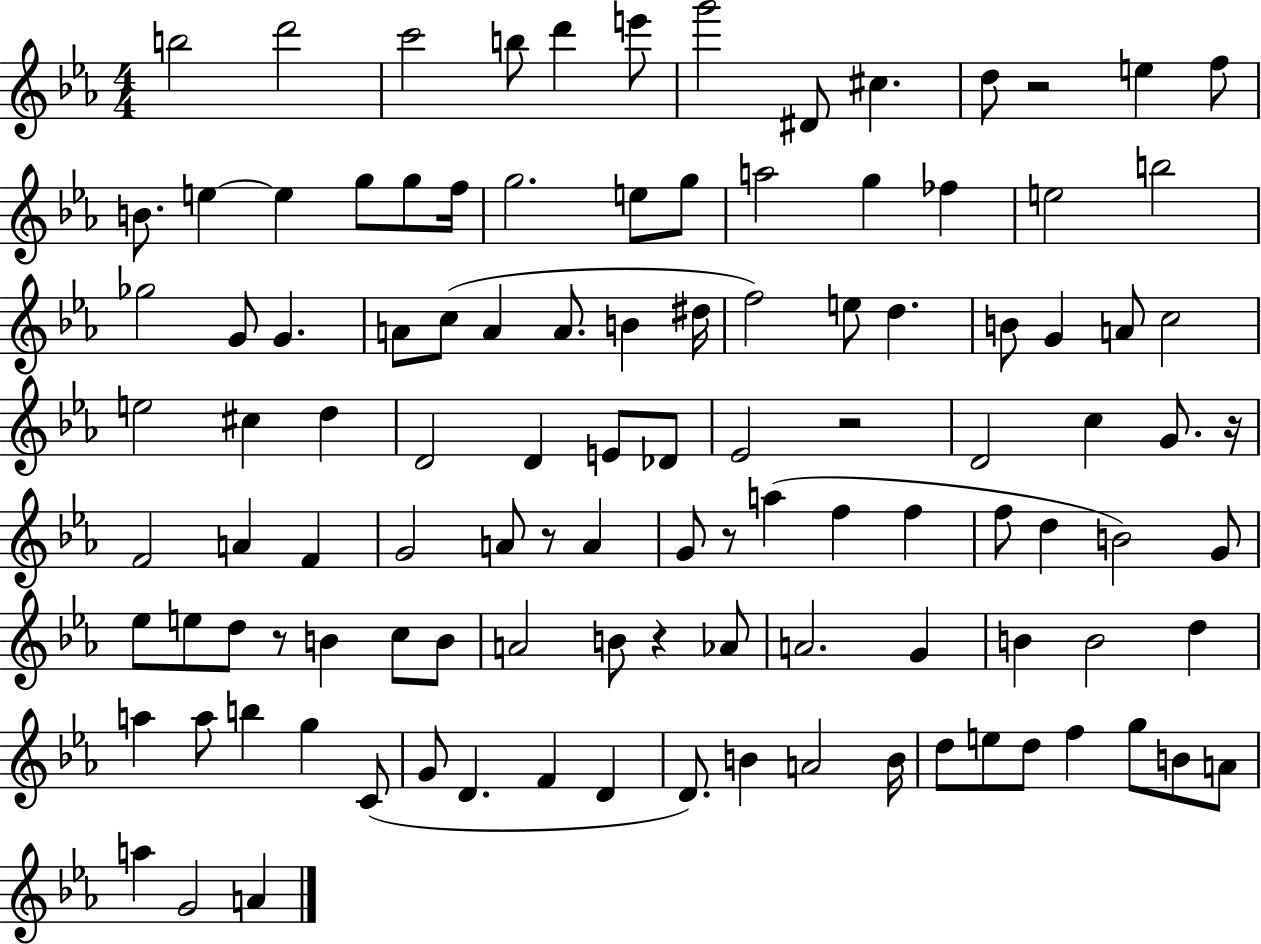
X:1
T:
M:4/4
L:1/8
K:Eb
=b4 d'4 | c'4 =b d'2 =e' | g'4 ^D ^c3 | d z4 =e2 f |
=B3/2 =e2- =e2 g g f/2 | g6 =e g | =a4 g2 _f2 | =e4 =b4 |
_g4 =G =G3 | =A (c =A2 =A3/2 =B2 ^d/2 | f4) =e d3 | =B G2 =A c4 |
=e4 ^c2 d2 | D4 D2 =E _D | E4 z4 | D4 c2 G3/2 z/2 |
F4 =A2 F2 | G4 =A z =A2 | G z (=a2 f2 f2 | f d2 =B4) G |
e =e d z =B2 c =B | =A4 =B z2 _A | =A6 G2 | =B2 =B4 d2 |
=a2 =a =b2 g2 (C | G D3 F2 D2 | D3/2) =B2 =A4 =B/2 | d =e d f2 g =B =A |
=a2 G4 =A2 |]